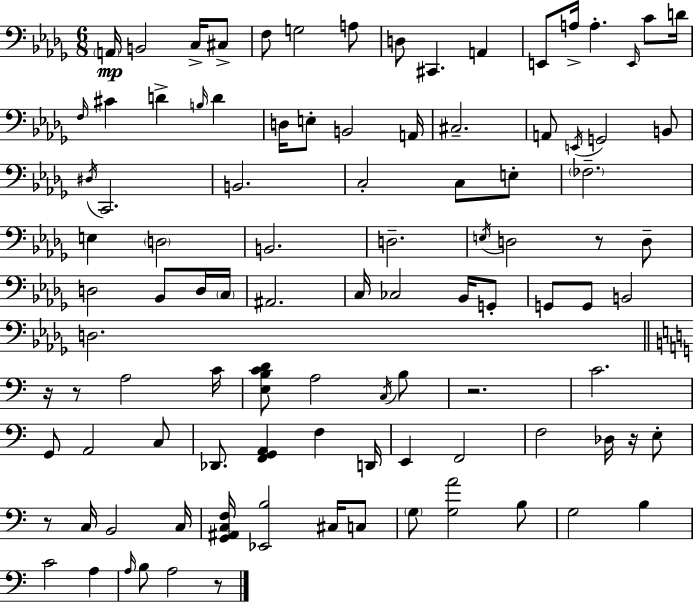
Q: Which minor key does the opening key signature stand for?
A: Bb minor